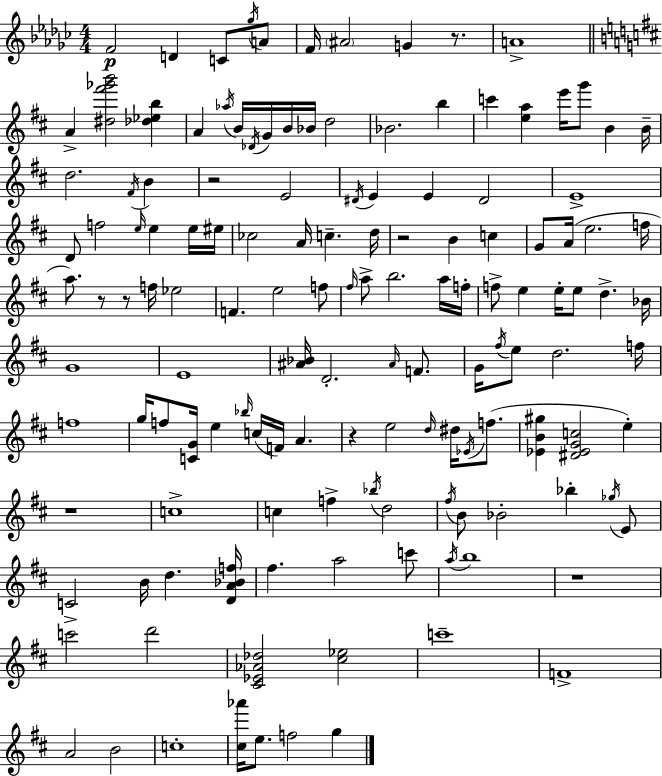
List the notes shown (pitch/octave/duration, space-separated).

F4/h D4/q C4/e {Gb5/s} A4/e F4/s A#4/h G4/q R/e. A4/w A4/q [D#5,F#6,Gb6,B6]/h [Db5,Eb5,B5]/q A4/q {Ab5/s} B4/s {Db4/s} G4/s B4/s Bb4/s D5/h Bb4/h. B5/q C6/q [E5,A5]/q E6/s G6/e B4/q B4/s D5/h. {F#4/s} B4/q R/h E4/h {D#4/s} E4/q E4/q D#4/h E4/w D4/e F5/h {E5/s} E5/q E5/s E#5/s Cb5/h A4/s C5/q. D5/s R/h B4/q C5/q G4/e A4/s E5/h. F5/s A5/e. R/e R/e F5/s Eb5/h F4/q. E5/h F5/e {F#5/s} A5/e B5/h. A5/s F5/s F5/e E5/q E5/s E5/e D5/q. Bb4/s G4/w E4/w [A#4,Bb4]/s D4/h. {A#4/s} F4/e. G4/s {F#5/s} E5/e D5/h. F5/s F5/w G5/s F5/e [C4,G4]/s E5/q {Bb5/s} C5/s F4/s A4/q. R/q E5/h {D5/s} D#5/s {Eb4/s} F5/e. [Eb4,B4,G#5]/q [D#4,Eb4,G4,C5]/h E5/q R/w C5/w C5/q F5/q {Bb5/s} D5/h {F#5/s} B4/e Bb4/h Bb5/q {Gb5/s} E4/e C4/h B4/s D5/q. [D4,A4,Bb4,F5]/s F#5/q. A5/h C6/e {A5/s} B5/w R/w C6/h D6/h [C#4,Eb4,Ab4,Db5]/h [C#5,Eb5]/h C6/w F4/w A4/h B4/h C5/w [C#5,Ab6]/s E5/e. F5/h G5/q